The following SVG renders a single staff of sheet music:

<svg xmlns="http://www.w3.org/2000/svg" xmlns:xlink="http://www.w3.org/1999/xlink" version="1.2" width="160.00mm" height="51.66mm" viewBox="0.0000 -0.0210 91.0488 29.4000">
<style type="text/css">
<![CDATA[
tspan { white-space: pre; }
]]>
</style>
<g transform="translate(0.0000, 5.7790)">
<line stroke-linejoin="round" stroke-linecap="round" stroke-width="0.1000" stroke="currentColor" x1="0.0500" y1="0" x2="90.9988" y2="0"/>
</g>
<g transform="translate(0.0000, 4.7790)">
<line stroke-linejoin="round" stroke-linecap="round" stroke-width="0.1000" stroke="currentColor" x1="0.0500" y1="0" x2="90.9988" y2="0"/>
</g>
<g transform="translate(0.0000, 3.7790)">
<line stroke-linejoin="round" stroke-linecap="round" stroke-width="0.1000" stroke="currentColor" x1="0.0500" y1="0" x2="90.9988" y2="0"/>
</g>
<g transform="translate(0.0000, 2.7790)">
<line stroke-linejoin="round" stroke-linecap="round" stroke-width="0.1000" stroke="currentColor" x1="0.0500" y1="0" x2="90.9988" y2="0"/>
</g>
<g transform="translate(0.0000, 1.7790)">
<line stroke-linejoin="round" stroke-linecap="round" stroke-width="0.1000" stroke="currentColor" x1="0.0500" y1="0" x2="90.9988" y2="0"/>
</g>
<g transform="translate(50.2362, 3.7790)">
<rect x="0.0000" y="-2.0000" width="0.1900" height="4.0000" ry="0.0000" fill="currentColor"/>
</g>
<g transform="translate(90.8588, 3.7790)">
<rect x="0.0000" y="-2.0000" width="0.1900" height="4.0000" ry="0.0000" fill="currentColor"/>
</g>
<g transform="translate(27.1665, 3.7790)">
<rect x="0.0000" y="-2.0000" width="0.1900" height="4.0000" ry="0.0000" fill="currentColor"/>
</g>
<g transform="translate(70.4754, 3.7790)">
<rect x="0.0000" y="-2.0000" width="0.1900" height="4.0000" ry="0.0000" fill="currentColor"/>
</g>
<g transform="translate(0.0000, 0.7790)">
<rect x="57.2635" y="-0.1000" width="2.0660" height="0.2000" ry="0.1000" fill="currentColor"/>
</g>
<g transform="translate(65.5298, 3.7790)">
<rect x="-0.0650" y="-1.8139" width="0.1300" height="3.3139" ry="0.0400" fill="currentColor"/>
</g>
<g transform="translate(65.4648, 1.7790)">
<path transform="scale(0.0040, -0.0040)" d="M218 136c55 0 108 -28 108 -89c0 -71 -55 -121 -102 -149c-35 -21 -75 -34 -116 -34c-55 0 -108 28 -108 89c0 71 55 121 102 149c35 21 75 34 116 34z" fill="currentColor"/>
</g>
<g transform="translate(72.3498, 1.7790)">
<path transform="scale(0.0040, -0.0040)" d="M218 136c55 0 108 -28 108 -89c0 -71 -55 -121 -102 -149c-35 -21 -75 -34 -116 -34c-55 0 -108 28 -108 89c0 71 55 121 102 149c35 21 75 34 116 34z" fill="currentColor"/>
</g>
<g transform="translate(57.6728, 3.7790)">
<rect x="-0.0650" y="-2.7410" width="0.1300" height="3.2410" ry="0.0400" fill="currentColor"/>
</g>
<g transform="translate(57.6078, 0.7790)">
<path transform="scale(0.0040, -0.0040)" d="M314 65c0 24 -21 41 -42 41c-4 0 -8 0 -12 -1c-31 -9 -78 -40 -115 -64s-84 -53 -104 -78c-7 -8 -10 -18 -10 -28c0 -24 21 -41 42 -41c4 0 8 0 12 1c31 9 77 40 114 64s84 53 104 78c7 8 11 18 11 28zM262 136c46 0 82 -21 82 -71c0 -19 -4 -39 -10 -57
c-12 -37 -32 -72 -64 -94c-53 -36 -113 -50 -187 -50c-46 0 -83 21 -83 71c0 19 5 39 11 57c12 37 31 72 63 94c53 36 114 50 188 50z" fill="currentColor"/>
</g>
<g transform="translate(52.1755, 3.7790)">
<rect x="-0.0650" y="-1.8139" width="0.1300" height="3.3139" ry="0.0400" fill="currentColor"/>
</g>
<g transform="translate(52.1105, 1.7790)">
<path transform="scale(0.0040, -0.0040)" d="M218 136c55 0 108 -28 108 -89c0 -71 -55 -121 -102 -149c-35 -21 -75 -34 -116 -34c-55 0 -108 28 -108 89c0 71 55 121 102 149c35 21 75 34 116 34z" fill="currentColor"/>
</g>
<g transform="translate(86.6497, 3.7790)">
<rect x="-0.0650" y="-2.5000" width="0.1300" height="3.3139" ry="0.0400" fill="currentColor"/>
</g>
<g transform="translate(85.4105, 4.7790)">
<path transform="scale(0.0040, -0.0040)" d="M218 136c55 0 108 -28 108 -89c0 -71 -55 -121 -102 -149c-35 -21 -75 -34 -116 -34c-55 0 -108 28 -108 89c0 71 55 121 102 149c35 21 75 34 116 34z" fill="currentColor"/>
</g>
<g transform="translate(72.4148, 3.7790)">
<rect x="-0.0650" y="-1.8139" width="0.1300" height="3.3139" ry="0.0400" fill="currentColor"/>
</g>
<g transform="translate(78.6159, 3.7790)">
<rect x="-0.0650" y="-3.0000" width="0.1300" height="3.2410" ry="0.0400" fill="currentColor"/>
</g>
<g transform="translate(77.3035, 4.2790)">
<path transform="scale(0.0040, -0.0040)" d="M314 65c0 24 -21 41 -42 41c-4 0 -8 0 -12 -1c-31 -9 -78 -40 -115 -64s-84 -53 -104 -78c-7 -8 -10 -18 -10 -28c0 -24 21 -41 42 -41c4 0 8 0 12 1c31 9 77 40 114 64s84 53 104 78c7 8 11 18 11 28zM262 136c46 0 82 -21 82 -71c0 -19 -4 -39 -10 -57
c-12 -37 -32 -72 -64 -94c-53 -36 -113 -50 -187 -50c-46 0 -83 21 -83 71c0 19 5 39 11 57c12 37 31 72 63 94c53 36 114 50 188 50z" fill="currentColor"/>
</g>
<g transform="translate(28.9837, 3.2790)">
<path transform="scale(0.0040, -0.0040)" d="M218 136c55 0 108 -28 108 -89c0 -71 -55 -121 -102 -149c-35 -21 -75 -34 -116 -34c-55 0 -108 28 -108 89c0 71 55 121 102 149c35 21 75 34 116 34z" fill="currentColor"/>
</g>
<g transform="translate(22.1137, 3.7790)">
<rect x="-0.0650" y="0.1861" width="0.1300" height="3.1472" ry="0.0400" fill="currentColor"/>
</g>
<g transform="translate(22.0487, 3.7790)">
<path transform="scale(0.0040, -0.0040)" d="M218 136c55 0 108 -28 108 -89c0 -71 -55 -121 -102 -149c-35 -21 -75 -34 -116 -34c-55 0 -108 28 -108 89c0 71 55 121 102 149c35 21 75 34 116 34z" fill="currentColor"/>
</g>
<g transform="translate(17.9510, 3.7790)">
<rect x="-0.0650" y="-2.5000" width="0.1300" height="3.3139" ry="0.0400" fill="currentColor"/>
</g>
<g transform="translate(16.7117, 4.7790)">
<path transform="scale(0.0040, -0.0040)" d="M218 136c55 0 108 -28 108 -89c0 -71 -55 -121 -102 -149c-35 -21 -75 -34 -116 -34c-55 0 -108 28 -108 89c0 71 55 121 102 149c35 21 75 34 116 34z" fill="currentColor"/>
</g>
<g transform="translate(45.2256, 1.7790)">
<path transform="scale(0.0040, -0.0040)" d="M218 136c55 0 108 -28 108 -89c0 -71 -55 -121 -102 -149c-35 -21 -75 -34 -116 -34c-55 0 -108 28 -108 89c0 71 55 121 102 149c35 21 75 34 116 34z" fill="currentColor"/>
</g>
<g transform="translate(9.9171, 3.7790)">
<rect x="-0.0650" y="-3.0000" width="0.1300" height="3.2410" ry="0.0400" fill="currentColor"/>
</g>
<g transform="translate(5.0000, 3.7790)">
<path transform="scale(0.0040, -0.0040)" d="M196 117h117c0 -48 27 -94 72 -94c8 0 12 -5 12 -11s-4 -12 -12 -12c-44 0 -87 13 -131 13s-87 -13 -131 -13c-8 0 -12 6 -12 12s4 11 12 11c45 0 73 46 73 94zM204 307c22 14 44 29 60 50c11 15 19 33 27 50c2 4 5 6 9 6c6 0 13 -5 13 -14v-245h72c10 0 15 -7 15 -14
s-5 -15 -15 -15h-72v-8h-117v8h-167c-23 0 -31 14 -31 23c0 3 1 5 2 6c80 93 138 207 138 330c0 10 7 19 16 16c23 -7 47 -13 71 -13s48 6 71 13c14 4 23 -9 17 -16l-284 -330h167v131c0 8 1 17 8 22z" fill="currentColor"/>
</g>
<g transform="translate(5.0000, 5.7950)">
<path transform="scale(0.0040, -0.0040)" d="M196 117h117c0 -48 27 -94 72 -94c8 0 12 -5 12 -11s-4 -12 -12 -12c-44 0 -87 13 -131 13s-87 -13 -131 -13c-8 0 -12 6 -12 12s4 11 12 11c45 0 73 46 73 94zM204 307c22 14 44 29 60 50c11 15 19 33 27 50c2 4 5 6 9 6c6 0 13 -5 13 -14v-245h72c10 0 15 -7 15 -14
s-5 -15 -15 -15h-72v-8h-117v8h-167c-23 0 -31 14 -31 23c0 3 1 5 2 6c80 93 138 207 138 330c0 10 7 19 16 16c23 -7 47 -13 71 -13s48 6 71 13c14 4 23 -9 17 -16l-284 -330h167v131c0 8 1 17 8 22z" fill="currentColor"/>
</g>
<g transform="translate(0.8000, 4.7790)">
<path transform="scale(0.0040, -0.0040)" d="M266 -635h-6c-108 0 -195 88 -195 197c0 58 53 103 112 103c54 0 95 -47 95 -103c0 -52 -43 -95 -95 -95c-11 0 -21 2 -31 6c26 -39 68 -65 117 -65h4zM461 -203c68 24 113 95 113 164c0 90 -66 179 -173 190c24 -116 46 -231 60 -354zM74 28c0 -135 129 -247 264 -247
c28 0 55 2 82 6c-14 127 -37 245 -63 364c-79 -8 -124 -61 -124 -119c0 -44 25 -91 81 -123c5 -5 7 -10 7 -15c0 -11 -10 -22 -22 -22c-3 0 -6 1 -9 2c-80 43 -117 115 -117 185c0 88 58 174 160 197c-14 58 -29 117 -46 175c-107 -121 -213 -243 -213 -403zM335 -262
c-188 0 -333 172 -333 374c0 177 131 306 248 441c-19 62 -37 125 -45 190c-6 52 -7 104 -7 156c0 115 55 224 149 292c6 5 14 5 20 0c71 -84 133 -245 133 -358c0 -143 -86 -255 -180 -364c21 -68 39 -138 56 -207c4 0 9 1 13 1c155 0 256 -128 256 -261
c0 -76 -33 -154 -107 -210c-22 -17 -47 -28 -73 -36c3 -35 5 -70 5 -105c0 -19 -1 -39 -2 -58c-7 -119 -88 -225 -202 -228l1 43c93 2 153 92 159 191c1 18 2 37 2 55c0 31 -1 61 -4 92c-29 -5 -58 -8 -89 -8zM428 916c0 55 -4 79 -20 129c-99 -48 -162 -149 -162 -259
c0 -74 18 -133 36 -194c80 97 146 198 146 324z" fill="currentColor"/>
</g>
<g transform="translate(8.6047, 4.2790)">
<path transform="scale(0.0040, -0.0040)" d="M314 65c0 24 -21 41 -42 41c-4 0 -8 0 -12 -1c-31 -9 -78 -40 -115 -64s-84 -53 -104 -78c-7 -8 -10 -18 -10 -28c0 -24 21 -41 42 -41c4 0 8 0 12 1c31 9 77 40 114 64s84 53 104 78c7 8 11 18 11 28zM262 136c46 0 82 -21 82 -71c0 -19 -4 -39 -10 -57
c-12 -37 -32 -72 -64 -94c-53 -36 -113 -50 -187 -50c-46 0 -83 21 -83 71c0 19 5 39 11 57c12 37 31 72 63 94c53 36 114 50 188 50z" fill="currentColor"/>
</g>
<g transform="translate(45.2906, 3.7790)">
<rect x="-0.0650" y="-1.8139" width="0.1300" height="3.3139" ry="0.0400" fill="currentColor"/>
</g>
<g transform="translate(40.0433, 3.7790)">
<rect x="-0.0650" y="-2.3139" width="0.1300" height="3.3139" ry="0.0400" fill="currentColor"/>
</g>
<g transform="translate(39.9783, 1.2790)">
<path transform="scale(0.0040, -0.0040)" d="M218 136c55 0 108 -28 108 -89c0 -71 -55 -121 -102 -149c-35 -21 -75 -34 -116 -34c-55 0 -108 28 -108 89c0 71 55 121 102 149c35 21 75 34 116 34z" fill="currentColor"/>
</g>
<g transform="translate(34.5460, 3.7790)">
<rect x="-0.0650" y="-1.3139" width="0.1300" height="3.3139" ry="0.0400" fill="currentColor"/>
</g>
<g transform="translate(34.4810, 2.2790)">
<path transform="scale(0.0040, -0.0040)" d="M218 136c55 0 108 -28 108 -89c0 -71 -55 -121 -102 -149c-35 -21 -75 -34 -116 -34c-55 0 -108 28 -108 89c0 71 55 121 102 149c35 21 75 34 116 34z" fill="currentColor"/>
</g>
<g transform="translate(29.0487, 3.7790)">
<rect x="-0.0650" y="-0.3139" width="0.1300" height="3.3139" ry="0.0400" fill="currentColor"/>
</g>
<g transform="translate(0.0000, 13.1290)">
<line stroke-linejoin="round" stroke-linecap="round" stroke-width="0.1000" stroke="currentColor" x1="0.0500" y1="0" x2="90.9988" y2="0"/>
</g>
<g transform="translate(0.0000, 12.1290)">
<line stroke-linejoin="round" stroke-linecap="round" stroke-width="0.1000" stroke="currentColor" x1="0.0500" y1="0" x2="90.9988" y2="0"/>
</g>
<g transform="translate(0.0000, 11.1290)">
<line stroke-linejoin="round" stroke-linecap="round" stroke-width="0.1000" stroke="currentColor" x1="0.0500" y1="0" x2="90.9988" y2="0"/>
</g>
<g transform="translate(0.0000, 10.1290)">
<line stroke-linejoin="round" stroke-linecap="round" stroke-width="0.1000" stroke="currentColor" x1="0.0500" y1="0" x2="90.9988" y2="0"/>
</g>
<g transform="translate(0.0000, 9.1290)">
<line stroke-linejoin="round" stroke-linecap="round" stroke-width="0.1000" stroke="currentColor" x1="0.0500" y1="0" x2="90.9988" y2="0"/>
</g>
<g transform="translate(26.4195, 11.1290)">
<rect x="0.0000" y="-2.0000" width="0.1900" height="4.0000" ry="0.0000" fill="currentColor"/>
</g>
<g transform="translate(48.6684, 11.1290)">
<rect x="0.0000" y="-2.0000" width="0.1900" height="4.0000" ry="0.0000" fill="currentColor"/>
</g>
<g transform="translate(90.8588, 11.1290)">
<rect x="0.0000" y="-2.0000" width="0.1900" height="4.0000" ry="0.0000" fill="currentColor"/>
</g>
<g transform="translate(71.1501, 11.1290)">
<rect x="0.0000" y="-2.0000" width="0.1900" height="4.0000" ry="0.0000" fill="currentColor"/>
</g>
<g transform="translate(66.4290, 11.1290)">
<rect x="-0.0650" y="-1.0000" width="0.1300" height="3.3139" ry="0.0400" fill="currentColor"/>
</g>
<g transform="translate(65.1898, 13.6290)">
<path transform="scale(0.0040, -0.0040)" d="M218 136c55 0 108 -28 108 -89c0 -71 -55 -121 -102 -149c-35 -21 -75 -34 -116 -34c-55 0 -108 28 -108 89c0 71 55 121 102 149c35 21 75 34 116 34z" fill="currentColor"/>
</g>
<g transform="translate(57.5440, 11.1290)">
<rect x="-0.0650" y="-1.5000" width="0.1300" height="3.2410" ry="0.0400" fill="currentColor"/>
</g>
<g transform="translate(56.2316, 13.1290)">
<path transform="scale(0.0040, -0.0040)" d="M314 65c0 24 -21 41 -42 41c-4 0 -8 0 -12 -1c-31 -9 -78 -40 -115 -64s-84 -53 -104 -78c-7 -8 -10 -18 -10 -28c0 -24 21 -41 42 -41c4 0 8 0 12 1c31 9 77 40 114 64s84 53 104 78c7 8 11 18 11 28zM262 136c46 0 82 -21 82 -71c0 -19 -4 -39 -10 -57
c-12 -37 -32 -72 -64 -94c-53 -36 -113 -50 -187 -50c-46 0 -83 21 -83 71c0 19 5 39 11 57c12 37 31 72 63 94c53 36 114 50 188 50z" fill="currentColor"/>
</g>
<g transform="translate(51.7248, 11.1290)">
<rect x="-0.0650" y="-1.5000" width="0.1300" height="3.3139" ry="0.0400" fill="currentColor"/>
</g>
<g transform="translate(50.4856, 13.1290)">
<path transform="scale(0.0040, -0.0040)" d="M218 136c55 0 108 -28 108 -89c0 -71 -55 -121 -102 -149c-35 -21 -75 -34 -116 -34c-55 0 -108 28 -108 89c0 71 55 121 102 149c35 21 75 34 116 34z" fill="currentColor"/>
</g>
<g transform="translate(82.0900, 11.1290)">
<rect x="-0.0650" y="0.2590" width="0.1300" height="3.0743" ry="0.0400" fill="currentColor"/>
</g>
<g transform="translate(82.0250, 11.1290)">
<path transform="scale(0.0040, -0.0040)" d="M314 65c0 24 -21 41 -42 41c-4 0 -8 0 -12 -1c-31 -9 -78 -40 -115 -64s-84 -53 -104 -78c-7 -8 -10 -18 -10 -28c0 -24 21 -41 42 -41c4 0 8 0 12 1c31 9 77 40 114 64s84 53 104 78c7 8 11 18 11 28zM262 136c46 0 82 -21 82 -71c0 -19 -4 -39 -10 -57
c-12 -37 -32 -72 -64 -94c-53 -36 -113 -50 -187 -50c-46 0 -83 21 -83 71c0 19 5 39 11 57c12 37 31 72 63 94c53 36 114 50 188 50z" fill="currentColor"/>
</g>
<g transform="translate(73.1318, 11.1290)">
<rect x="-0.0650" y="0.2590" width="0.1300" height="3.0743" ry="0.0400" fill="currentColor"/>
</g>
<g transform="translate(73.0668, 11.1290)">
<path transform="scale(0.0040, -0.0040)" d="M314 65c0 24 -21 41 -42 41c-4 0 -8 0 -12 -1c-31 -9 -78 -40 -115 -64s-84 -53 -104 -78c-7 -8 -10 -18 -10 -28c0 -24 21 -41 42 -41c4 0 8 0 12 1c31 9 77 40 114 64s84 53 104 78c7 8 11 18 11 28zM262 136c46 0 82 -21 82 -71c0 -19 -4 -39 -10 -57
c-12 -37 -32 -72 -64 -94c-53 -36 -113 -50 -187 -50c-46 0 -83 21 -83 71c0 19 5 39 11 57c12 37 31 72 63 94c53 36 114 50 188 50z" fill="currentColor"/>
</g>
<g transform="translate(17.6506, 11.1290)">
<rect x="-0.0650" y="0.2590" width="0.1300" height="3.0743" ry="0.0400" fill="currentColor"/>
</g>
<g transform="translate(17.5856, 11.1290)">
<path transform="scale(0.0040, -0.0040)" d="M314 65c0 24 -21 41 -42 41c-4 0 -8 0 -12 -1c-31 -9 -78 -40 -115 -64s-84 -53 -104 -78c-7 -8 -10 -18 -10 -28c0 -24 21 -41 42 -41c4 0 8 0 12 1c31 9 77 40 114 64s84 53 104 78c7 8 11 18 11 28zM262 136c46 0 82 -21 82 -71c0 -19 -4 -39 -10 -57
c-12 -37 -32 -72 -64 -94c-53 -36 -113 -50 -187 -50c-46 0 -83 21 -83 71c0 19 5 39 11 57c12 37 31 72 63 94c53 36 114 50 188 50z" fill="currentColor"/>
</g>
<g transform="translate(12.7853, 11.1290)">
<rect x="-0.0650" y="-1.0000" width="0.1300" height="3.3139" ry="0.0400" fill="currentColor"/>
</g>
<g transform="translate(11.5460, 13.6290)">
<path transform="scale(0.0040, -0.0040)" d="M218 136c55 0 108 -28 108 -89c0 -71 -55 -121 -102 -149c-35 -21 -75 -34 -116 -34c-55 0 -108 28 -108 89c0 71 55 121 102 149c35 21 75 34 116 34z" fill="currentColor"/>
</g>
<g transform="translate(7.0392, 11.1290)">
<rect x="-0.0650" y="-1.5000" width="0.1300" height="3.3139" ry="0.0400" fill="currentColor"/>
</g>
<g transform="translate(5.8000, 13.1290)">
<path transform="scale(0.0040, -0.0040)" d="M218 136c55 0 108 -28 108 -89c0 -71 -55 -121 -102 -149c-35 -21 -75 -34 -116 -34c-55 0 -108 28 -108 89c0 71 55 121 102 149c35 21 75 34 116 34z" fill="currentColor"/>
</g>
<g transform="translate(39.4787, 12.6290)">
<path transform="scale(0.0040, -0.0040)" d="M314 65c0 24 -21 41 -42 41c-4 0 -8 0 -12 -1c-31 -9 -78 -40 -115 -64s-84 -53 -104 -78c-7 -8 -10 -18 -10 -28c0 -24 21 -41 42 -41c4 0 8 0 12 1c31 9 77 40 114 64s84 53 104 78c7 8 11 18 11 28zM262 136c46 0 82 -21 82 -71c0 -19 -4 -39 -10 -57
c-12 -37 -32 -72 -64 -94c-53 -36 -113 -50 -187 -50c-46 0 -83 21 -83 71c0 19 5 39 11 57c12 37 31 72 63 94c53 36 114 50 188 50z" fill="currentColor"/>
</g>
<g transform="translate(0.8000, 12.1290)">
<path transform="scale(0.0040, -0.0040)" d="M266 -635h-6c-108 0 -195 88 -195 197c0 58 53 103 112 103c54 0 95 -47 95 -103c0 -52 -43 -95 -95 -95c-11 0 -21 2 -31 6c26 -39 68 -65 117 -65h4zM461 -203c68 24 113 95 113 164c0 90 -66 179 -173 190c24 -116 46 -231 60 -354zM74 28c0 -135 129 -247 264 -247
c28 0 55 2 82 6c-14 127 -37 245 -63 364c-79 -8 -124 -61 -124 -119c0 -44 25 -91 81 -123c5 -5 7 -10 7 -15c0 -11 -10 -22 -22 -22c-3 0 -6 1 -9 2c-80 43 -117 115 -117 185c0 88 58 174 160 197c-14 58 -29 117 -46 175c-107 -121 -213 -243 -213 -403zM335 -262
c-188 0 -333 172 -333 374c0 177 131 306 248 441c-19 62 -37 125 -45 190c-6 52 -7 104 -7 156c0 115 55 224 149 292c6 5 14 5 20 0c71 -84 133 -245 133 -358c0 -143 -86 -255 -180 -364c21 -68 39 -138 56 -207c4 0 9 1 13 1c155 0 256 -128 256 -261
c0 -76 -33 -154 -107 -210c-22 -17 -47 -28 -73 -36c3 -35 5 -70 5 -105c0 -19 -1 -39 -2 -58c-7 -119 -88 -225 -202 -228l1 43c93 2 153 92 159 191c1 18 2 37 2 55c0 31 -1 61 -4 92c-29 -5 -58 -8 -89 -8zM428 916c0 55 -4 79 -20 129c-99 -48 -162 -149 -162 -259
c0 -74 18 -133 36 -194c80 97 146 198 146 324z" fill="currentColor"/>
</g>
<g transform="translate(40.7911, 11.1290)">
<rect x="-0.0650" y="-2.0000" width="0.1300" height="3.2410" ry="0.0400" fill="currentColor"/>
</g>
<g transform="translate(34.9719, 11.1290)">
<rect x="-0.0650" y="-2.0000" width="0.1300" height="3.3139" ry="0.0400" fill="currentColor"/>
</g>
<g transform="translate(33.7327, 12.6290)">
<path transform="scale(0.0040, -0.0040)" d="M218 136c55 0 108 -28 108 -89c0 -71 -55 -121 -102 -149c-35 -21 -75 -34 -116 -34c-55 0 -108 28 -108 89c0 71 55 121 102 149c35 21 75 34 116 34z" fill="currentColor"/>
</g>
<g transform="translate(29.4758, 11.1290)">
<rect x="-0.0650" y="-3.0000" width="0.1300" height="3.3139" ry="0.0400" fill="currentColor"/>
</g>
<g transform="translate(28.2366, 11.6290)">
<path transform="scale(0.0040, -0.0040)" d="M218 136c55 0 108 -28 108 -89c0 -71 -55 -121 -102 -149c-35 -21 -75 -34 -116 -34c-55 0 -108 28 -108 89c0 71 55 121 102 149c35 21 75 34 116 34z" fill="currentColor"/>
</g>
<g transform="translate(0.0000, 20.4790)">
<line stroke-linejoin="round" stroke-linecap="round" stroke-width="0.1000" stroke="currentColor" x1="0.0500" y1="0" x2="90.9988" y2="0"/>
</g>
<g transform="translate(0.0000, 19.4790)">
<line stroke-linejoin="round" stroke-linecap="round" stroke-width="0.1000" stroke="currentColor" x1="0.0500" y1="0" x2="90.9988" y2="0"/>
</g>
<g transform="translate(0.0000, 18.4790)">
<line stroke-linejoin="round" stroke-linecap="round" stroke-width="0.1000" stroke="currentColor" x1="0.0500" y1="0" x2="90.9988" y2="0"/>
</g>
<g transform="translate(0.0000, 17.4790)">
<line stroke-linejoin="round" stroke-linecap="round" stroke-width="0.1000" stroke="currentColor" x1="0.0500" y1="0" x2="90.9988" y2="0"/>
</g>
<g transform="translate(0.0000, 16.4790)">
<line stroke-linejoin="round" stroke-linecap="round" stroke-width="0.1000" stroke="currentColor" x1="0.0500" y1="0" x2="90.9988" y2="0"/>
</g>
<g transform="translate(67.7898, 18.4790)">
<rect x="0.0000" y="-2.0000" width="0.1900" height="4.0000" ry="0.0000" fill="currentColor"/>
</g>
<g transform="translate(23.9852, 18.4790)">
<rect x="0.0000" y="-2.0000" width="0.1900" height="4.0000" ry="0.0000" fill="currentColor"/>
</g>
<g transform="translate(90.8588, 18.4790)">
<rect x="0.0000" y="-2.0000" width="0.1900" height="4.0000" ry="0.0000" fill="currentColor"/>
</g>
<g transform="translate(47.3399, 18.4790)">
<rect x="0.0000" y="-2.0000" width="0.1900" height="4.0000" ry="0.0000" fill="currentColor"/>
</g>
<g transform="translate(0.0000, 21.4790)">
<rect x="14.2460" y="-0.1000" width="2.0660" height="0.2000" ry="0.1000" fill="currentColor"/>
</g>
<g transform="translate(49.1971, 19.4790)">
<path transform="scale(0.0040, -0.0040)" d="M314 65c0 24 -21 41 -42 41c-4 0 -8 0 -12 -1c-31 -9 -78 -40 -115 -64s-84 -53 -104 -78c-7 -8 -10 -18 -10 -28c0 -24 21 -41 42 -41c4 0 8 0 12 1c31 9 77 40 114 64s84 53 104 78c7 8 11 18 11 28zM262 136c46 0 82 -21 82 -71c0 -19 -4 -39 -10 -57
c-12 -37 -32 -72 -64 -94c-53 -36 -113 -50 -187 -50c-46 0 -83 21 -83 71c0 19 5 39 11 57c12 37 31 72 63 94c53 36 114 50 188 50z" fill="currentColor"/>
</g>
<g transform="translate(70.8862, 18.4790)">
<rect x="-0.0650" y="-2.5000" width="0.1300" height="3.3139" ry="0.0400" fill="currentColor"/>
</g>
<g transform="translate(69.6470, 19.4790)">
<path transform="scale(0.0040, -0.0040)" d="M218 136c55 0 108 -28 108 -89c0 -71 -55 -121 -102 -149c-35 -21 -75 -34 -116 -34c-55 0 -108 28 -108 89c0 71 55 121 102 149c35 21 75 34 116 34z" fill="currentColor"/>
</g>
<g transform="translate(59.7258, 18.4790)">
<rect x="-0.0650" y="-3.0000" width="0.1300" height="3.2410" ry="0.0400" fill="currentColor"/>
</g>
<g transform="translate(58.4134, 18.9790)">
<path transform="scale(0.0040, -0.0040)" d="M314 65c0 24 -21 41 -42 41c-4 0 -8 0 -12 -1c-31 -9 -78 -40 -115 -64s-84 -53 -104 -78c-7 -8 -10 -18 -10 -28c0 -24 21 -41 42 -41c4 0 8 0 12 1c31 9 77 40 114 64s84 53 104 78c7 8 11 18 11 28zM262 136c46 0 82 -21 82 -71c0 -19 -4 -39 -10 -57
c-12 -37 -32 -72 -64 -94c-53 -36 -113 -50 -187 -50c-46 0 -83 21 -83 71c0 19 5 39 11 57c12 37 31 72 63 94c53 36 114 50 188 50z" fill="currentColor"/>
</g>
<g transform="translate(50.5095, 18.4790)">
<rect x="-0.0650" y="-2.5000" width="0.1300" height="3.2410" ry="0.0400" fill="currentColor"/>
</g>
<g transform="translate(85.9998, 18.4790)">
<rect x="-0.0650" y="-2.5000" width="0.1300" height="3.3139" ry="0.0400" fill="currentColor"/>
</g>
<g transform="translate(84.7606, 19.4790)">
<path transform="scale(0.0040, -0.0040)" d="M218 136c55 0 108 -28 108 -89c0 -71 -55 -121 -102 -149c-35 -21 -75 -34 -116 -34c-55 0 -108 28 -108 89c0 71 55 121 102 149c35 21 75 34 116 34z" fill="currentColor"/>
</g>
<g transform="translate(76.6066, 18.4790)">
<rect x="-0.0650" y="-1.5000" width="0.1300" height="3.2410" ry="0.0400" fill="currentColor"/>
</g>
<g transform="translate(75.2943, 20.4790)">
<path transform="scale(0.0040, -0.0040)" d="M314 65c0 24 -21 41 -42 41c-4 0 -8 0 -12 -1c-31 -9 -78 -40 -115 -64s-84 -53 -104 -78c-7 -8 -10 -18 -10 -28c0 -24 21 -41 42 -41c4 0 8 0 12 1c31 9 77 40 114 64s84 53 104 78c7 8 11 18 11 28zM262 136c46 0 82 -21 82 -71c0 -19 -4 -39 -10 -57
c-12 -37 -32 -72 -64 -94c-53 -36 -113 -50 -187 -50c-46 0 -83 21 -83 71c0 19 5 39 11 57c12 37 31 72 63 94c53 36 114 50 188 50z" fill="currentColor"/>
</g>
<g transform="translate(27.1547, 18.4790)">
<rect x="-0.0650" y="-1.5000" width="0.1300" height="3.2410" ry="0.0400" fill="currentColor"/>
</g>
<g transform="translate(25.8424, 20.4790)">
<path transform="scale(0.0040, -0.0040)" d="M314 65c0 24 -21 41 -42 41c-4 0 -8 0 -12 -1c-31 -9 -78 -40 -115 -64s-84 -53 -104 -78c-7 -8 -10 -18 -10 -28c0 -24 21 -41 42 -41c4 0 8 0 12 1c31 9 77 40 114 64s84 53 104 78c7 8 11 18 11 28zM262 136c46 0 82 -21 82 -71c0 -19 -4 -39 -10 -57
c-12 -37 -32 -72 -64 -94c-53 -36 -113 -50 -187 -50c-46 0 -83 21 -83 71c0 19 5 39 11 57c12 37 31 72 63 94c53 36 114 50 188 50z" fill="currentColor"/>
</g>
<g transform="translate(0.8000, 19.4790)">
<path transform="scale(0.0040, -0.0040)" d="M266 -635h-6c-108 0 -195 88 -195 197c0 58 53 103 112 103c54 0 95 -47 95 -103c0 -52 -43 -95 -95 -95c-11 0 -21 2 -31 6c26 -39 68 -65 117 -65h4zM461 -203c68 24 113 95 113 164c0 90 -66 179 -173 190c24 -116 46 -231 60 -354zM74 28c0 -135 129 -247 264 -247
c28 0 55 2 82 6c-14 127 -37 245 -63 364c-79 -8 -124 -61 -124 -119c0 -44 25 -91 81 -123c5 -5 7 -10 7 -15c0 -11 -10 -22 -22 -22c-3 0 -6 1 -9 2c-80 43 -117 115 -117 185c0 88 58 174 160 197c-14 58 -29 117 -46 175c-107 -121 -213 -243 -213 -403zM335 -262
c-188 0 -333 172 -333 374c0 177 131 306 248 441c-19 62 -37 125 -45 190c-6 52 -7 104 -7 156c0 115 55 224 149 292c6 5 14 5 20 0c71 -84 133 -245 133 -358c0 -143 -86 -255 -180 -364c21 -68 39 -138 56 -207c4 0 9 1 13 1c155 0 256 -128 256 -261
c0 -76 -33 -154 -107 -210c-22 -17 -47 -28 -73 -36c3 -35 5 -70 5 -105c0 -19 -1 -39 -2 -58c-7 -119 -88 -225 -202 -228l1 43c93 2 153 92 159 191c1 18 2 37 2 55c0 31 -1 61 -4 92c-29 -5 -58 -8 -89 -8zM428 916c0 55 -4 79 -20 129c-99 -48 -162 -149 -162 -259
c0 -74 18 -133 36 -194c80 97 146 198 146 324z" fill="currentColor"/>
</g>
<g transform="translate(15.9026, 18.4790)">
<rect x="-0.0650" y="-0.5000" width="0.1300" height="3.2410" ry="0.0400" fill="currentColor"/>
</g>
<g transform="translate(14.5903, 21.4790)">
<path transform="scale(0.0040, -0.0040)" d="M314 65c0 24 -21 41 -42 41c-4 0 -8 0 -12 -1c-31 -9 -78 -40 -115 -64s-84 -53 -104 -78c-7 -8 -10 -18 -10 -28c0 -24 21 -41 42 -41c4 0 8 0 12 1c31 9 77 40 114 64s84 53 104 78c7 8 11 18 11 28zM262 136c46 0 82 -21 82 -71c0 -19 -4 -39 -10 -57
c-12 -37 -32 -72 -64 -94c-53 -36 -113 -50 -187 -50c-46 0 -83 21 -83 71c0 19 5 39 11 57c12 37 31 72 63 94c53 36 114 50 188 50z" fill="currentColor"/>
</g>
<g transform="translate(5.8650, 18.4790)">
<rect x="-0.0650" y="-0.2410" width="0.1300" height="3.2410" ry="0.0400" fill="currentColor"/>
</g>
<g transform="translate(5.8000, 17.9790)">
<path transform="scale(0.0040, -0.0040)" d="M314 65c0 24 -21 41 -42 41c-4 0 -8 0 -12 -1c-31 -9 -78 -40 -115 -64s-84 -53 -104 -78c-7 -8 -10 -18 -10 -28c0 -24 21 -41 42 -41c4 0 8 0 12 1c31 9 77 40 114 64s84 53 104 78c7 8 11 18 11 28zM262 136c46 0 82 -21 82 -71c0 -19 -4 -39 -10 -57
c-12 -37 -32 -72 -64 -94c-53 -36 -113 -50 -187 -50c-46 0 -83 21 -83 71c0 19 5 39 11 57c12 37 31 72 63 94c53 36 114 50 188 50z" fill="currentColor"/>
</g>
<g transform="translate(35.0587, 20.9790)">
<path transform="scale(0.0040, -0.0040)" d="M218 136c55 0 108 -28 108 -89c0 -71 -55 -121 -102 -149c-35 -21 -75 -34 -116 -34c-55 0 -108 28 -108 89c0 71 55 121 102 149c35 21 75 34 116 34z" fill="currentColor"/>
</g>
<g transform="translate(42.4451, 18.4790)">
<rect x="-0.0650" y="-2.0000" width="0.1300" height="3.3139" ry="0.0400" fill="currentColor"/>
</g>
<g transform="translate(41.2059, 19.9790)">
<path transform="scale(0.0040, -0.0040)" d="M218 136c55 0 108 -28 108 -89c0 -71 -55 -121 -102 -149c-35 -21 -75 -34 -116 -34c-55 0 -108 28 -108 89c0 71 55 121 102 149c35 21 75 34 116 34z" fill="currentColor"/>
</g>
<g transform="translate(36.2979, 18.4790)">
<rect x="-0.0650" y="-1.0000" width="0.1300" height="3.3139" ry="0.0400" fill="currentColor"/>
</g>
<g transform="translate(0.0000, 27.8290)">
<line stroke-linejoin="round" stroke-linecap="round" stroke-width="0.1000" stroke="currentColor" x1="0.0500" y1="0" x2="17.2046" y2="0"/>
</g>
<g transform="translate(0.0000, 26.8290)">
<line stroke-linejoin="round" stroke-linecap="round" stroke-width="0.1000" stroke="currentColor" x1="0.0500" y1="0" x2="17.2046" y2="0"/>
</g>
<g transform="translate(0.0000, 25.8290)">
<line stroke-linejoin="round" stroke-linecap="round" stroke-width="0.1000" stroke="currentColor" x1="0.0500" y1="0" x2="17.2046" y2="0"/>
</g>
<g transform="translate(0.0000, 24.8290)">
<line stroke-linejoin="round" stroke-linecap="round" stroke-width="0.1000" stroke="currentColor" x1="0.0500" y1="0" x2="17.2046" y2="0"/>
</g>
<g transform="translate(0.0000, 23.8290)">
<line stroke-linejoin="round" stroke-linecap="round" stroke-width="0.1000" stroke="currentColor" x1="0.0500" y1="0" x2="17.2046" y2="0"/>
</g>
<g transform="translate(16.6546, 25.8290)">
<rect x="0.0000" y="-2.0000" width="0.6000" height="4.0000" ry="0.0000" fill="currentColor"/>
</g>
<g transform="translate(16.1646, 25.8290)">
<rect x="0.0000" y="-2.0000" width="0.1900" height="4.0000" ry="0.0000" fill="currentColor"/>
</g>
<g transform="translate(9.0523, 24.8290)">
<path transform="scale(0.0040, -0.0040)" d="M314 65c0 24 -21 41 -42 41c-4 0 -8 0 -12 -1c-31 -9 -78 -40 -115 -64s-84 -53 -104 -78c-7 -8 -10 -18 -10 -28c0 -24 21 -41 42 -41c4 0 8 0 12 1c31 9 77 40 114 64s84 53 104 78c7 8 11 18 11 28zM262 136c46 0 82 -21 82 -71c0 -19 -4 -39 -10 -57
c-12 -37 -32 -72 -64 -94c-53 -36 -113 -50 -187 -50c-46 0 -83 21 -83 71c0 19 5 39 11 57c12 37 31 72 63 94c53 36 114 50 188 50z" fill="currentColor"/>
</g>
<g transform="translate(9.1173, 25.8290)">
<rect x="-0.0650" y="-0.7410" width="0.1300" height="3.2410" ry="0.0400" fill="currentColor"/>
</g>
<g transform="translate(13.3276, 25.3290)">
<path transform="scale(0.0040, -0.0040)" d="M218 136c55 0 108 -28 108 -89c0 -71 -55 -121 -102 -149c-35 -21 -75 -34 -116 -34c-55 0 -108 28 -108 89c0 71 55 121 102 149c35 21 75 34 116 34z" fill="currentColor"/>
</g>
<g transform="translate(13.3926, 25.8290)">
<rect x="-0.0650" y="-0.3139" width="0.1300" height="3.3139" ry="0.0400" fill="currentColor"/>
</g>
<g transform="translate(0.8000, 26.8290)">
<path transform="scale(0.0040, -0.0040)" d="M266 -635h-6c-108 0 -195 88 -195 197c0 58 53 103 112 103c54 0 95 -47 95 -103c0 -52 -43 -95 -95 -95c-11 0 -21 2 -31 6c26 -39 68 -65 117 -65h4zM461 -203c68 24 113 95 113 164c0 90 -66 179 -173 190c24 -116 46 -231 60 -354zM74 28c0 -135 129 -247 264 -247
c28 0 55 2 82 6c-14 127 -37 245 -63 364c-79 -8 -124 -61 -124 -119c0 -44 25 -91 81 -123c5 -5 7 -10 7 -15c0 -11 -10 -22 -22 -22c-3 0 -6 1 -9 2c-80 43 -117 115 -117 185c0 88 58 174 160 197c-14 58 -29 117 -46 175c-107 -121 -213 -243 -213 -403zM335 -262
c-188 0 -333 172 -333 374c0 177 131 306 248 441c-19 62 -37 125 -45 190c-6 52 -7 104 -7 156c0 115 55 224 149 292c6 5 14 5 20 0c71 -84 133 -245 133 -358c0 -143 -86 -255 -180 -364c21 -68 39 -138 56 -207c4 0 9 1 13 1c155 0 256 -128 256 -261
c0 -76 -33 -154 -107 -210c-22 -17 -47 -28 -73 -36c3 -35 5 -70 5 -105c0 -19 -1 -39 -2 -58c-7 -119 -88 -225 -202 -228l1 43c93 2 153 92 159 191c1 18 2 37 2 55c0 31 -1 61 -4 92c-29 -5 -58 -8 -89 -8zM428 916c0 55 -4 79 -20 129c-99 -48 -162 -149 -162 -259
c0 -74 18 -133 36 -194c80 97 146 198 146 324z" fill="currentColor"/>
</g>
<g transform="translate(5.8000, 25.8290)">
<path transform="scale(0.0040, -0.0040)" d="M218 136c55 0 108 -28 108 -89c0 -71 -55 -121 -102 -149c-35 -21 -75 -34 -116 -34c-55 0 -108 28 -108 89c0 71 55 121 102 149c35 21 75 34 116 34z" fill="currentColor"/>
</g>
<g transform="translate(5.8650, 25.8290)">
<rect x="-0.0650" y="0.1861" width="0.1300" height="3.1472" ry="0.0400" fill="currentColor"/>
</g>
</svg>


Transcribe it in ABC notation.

X:1
T:
M:4/4
L:1/8
K:C
A4 G2 B2 | c2 e2 g2 f2 | f2 a4 f2 | f2 A4 G2 |
E2 D2 B4 | A2 F2 F4 | E2 E4 D2 | B4 B4 |
c4 C4 | E4 D2 F2 | G4 A4 | G2 E4 G2 |
B2 d4 c2 |]